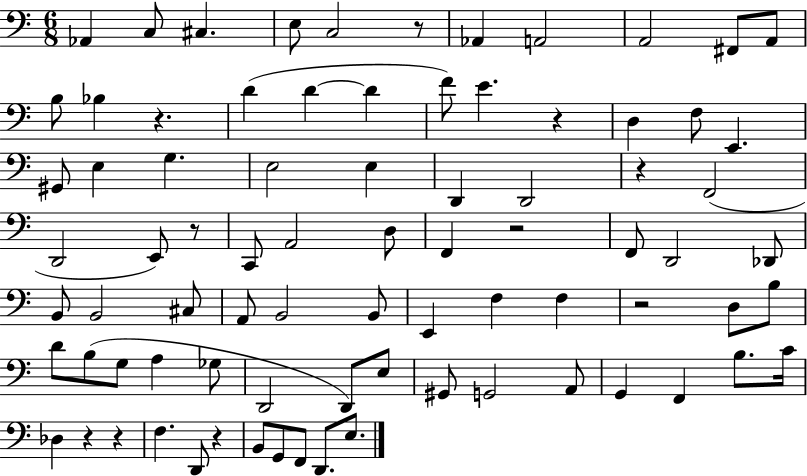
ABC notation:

X:1
T:
M:6/8
L:1/8
K:C clef=bass
_A,,2 C, ^C,3 | E, C,4 z | _A,,2 =A,,4 | A,,4 ^F,, A,, |
B, _B,2 z3 | (D2 D2- D2 | F) E3 z2 | D,2 F, E,,3 |
^G,, E,2 =G,3 | E,4 E,2 | D,,2 D,,4 | z2 (F,,4 |
D,,4 E,,) z | C,, A,,4 D, | F,,2 z4 | F,, D,,4 _D,, |
B,, B,,4 ^C, | A,, B,,4 B,, | E,,2 F,2 F,2 | z4 D, B, |
D (B, G, A,2 _G, | D,,4 D,,) E, | ^G,, =G,,4 A,, | G,,2 F,,2 B,3/2 C/2 |
_D,2 z2 z2 | F,3 D,, z2 | B,, G,, F,, D,,3/2 E,3/2 |]